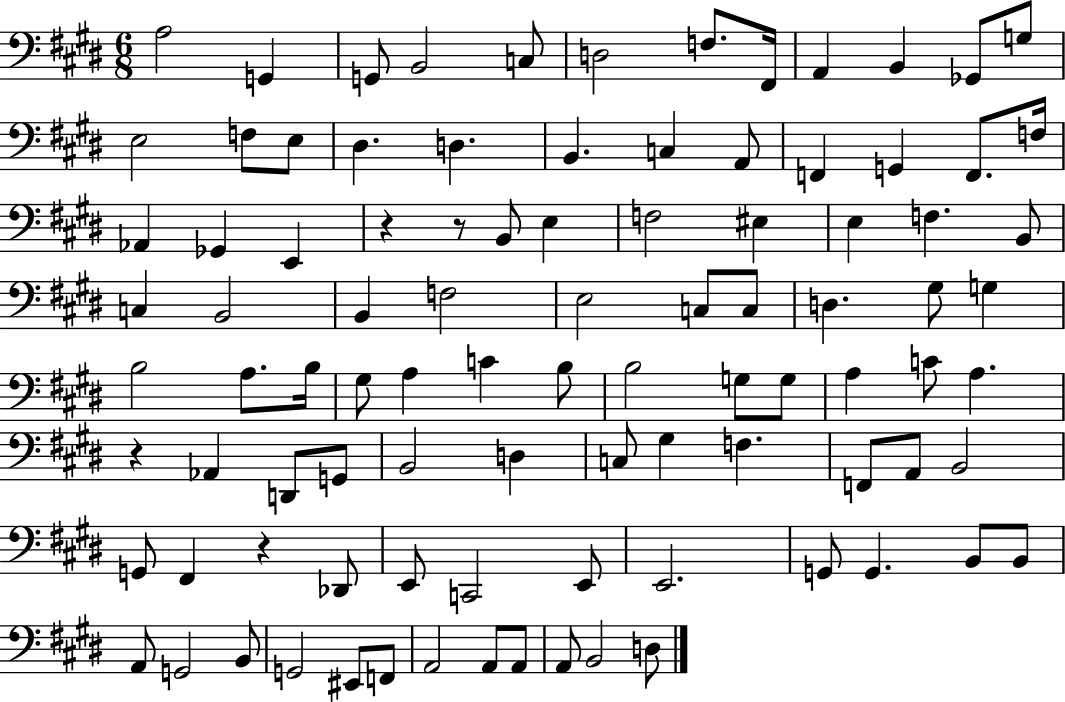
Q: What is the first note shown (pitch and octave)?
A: A3